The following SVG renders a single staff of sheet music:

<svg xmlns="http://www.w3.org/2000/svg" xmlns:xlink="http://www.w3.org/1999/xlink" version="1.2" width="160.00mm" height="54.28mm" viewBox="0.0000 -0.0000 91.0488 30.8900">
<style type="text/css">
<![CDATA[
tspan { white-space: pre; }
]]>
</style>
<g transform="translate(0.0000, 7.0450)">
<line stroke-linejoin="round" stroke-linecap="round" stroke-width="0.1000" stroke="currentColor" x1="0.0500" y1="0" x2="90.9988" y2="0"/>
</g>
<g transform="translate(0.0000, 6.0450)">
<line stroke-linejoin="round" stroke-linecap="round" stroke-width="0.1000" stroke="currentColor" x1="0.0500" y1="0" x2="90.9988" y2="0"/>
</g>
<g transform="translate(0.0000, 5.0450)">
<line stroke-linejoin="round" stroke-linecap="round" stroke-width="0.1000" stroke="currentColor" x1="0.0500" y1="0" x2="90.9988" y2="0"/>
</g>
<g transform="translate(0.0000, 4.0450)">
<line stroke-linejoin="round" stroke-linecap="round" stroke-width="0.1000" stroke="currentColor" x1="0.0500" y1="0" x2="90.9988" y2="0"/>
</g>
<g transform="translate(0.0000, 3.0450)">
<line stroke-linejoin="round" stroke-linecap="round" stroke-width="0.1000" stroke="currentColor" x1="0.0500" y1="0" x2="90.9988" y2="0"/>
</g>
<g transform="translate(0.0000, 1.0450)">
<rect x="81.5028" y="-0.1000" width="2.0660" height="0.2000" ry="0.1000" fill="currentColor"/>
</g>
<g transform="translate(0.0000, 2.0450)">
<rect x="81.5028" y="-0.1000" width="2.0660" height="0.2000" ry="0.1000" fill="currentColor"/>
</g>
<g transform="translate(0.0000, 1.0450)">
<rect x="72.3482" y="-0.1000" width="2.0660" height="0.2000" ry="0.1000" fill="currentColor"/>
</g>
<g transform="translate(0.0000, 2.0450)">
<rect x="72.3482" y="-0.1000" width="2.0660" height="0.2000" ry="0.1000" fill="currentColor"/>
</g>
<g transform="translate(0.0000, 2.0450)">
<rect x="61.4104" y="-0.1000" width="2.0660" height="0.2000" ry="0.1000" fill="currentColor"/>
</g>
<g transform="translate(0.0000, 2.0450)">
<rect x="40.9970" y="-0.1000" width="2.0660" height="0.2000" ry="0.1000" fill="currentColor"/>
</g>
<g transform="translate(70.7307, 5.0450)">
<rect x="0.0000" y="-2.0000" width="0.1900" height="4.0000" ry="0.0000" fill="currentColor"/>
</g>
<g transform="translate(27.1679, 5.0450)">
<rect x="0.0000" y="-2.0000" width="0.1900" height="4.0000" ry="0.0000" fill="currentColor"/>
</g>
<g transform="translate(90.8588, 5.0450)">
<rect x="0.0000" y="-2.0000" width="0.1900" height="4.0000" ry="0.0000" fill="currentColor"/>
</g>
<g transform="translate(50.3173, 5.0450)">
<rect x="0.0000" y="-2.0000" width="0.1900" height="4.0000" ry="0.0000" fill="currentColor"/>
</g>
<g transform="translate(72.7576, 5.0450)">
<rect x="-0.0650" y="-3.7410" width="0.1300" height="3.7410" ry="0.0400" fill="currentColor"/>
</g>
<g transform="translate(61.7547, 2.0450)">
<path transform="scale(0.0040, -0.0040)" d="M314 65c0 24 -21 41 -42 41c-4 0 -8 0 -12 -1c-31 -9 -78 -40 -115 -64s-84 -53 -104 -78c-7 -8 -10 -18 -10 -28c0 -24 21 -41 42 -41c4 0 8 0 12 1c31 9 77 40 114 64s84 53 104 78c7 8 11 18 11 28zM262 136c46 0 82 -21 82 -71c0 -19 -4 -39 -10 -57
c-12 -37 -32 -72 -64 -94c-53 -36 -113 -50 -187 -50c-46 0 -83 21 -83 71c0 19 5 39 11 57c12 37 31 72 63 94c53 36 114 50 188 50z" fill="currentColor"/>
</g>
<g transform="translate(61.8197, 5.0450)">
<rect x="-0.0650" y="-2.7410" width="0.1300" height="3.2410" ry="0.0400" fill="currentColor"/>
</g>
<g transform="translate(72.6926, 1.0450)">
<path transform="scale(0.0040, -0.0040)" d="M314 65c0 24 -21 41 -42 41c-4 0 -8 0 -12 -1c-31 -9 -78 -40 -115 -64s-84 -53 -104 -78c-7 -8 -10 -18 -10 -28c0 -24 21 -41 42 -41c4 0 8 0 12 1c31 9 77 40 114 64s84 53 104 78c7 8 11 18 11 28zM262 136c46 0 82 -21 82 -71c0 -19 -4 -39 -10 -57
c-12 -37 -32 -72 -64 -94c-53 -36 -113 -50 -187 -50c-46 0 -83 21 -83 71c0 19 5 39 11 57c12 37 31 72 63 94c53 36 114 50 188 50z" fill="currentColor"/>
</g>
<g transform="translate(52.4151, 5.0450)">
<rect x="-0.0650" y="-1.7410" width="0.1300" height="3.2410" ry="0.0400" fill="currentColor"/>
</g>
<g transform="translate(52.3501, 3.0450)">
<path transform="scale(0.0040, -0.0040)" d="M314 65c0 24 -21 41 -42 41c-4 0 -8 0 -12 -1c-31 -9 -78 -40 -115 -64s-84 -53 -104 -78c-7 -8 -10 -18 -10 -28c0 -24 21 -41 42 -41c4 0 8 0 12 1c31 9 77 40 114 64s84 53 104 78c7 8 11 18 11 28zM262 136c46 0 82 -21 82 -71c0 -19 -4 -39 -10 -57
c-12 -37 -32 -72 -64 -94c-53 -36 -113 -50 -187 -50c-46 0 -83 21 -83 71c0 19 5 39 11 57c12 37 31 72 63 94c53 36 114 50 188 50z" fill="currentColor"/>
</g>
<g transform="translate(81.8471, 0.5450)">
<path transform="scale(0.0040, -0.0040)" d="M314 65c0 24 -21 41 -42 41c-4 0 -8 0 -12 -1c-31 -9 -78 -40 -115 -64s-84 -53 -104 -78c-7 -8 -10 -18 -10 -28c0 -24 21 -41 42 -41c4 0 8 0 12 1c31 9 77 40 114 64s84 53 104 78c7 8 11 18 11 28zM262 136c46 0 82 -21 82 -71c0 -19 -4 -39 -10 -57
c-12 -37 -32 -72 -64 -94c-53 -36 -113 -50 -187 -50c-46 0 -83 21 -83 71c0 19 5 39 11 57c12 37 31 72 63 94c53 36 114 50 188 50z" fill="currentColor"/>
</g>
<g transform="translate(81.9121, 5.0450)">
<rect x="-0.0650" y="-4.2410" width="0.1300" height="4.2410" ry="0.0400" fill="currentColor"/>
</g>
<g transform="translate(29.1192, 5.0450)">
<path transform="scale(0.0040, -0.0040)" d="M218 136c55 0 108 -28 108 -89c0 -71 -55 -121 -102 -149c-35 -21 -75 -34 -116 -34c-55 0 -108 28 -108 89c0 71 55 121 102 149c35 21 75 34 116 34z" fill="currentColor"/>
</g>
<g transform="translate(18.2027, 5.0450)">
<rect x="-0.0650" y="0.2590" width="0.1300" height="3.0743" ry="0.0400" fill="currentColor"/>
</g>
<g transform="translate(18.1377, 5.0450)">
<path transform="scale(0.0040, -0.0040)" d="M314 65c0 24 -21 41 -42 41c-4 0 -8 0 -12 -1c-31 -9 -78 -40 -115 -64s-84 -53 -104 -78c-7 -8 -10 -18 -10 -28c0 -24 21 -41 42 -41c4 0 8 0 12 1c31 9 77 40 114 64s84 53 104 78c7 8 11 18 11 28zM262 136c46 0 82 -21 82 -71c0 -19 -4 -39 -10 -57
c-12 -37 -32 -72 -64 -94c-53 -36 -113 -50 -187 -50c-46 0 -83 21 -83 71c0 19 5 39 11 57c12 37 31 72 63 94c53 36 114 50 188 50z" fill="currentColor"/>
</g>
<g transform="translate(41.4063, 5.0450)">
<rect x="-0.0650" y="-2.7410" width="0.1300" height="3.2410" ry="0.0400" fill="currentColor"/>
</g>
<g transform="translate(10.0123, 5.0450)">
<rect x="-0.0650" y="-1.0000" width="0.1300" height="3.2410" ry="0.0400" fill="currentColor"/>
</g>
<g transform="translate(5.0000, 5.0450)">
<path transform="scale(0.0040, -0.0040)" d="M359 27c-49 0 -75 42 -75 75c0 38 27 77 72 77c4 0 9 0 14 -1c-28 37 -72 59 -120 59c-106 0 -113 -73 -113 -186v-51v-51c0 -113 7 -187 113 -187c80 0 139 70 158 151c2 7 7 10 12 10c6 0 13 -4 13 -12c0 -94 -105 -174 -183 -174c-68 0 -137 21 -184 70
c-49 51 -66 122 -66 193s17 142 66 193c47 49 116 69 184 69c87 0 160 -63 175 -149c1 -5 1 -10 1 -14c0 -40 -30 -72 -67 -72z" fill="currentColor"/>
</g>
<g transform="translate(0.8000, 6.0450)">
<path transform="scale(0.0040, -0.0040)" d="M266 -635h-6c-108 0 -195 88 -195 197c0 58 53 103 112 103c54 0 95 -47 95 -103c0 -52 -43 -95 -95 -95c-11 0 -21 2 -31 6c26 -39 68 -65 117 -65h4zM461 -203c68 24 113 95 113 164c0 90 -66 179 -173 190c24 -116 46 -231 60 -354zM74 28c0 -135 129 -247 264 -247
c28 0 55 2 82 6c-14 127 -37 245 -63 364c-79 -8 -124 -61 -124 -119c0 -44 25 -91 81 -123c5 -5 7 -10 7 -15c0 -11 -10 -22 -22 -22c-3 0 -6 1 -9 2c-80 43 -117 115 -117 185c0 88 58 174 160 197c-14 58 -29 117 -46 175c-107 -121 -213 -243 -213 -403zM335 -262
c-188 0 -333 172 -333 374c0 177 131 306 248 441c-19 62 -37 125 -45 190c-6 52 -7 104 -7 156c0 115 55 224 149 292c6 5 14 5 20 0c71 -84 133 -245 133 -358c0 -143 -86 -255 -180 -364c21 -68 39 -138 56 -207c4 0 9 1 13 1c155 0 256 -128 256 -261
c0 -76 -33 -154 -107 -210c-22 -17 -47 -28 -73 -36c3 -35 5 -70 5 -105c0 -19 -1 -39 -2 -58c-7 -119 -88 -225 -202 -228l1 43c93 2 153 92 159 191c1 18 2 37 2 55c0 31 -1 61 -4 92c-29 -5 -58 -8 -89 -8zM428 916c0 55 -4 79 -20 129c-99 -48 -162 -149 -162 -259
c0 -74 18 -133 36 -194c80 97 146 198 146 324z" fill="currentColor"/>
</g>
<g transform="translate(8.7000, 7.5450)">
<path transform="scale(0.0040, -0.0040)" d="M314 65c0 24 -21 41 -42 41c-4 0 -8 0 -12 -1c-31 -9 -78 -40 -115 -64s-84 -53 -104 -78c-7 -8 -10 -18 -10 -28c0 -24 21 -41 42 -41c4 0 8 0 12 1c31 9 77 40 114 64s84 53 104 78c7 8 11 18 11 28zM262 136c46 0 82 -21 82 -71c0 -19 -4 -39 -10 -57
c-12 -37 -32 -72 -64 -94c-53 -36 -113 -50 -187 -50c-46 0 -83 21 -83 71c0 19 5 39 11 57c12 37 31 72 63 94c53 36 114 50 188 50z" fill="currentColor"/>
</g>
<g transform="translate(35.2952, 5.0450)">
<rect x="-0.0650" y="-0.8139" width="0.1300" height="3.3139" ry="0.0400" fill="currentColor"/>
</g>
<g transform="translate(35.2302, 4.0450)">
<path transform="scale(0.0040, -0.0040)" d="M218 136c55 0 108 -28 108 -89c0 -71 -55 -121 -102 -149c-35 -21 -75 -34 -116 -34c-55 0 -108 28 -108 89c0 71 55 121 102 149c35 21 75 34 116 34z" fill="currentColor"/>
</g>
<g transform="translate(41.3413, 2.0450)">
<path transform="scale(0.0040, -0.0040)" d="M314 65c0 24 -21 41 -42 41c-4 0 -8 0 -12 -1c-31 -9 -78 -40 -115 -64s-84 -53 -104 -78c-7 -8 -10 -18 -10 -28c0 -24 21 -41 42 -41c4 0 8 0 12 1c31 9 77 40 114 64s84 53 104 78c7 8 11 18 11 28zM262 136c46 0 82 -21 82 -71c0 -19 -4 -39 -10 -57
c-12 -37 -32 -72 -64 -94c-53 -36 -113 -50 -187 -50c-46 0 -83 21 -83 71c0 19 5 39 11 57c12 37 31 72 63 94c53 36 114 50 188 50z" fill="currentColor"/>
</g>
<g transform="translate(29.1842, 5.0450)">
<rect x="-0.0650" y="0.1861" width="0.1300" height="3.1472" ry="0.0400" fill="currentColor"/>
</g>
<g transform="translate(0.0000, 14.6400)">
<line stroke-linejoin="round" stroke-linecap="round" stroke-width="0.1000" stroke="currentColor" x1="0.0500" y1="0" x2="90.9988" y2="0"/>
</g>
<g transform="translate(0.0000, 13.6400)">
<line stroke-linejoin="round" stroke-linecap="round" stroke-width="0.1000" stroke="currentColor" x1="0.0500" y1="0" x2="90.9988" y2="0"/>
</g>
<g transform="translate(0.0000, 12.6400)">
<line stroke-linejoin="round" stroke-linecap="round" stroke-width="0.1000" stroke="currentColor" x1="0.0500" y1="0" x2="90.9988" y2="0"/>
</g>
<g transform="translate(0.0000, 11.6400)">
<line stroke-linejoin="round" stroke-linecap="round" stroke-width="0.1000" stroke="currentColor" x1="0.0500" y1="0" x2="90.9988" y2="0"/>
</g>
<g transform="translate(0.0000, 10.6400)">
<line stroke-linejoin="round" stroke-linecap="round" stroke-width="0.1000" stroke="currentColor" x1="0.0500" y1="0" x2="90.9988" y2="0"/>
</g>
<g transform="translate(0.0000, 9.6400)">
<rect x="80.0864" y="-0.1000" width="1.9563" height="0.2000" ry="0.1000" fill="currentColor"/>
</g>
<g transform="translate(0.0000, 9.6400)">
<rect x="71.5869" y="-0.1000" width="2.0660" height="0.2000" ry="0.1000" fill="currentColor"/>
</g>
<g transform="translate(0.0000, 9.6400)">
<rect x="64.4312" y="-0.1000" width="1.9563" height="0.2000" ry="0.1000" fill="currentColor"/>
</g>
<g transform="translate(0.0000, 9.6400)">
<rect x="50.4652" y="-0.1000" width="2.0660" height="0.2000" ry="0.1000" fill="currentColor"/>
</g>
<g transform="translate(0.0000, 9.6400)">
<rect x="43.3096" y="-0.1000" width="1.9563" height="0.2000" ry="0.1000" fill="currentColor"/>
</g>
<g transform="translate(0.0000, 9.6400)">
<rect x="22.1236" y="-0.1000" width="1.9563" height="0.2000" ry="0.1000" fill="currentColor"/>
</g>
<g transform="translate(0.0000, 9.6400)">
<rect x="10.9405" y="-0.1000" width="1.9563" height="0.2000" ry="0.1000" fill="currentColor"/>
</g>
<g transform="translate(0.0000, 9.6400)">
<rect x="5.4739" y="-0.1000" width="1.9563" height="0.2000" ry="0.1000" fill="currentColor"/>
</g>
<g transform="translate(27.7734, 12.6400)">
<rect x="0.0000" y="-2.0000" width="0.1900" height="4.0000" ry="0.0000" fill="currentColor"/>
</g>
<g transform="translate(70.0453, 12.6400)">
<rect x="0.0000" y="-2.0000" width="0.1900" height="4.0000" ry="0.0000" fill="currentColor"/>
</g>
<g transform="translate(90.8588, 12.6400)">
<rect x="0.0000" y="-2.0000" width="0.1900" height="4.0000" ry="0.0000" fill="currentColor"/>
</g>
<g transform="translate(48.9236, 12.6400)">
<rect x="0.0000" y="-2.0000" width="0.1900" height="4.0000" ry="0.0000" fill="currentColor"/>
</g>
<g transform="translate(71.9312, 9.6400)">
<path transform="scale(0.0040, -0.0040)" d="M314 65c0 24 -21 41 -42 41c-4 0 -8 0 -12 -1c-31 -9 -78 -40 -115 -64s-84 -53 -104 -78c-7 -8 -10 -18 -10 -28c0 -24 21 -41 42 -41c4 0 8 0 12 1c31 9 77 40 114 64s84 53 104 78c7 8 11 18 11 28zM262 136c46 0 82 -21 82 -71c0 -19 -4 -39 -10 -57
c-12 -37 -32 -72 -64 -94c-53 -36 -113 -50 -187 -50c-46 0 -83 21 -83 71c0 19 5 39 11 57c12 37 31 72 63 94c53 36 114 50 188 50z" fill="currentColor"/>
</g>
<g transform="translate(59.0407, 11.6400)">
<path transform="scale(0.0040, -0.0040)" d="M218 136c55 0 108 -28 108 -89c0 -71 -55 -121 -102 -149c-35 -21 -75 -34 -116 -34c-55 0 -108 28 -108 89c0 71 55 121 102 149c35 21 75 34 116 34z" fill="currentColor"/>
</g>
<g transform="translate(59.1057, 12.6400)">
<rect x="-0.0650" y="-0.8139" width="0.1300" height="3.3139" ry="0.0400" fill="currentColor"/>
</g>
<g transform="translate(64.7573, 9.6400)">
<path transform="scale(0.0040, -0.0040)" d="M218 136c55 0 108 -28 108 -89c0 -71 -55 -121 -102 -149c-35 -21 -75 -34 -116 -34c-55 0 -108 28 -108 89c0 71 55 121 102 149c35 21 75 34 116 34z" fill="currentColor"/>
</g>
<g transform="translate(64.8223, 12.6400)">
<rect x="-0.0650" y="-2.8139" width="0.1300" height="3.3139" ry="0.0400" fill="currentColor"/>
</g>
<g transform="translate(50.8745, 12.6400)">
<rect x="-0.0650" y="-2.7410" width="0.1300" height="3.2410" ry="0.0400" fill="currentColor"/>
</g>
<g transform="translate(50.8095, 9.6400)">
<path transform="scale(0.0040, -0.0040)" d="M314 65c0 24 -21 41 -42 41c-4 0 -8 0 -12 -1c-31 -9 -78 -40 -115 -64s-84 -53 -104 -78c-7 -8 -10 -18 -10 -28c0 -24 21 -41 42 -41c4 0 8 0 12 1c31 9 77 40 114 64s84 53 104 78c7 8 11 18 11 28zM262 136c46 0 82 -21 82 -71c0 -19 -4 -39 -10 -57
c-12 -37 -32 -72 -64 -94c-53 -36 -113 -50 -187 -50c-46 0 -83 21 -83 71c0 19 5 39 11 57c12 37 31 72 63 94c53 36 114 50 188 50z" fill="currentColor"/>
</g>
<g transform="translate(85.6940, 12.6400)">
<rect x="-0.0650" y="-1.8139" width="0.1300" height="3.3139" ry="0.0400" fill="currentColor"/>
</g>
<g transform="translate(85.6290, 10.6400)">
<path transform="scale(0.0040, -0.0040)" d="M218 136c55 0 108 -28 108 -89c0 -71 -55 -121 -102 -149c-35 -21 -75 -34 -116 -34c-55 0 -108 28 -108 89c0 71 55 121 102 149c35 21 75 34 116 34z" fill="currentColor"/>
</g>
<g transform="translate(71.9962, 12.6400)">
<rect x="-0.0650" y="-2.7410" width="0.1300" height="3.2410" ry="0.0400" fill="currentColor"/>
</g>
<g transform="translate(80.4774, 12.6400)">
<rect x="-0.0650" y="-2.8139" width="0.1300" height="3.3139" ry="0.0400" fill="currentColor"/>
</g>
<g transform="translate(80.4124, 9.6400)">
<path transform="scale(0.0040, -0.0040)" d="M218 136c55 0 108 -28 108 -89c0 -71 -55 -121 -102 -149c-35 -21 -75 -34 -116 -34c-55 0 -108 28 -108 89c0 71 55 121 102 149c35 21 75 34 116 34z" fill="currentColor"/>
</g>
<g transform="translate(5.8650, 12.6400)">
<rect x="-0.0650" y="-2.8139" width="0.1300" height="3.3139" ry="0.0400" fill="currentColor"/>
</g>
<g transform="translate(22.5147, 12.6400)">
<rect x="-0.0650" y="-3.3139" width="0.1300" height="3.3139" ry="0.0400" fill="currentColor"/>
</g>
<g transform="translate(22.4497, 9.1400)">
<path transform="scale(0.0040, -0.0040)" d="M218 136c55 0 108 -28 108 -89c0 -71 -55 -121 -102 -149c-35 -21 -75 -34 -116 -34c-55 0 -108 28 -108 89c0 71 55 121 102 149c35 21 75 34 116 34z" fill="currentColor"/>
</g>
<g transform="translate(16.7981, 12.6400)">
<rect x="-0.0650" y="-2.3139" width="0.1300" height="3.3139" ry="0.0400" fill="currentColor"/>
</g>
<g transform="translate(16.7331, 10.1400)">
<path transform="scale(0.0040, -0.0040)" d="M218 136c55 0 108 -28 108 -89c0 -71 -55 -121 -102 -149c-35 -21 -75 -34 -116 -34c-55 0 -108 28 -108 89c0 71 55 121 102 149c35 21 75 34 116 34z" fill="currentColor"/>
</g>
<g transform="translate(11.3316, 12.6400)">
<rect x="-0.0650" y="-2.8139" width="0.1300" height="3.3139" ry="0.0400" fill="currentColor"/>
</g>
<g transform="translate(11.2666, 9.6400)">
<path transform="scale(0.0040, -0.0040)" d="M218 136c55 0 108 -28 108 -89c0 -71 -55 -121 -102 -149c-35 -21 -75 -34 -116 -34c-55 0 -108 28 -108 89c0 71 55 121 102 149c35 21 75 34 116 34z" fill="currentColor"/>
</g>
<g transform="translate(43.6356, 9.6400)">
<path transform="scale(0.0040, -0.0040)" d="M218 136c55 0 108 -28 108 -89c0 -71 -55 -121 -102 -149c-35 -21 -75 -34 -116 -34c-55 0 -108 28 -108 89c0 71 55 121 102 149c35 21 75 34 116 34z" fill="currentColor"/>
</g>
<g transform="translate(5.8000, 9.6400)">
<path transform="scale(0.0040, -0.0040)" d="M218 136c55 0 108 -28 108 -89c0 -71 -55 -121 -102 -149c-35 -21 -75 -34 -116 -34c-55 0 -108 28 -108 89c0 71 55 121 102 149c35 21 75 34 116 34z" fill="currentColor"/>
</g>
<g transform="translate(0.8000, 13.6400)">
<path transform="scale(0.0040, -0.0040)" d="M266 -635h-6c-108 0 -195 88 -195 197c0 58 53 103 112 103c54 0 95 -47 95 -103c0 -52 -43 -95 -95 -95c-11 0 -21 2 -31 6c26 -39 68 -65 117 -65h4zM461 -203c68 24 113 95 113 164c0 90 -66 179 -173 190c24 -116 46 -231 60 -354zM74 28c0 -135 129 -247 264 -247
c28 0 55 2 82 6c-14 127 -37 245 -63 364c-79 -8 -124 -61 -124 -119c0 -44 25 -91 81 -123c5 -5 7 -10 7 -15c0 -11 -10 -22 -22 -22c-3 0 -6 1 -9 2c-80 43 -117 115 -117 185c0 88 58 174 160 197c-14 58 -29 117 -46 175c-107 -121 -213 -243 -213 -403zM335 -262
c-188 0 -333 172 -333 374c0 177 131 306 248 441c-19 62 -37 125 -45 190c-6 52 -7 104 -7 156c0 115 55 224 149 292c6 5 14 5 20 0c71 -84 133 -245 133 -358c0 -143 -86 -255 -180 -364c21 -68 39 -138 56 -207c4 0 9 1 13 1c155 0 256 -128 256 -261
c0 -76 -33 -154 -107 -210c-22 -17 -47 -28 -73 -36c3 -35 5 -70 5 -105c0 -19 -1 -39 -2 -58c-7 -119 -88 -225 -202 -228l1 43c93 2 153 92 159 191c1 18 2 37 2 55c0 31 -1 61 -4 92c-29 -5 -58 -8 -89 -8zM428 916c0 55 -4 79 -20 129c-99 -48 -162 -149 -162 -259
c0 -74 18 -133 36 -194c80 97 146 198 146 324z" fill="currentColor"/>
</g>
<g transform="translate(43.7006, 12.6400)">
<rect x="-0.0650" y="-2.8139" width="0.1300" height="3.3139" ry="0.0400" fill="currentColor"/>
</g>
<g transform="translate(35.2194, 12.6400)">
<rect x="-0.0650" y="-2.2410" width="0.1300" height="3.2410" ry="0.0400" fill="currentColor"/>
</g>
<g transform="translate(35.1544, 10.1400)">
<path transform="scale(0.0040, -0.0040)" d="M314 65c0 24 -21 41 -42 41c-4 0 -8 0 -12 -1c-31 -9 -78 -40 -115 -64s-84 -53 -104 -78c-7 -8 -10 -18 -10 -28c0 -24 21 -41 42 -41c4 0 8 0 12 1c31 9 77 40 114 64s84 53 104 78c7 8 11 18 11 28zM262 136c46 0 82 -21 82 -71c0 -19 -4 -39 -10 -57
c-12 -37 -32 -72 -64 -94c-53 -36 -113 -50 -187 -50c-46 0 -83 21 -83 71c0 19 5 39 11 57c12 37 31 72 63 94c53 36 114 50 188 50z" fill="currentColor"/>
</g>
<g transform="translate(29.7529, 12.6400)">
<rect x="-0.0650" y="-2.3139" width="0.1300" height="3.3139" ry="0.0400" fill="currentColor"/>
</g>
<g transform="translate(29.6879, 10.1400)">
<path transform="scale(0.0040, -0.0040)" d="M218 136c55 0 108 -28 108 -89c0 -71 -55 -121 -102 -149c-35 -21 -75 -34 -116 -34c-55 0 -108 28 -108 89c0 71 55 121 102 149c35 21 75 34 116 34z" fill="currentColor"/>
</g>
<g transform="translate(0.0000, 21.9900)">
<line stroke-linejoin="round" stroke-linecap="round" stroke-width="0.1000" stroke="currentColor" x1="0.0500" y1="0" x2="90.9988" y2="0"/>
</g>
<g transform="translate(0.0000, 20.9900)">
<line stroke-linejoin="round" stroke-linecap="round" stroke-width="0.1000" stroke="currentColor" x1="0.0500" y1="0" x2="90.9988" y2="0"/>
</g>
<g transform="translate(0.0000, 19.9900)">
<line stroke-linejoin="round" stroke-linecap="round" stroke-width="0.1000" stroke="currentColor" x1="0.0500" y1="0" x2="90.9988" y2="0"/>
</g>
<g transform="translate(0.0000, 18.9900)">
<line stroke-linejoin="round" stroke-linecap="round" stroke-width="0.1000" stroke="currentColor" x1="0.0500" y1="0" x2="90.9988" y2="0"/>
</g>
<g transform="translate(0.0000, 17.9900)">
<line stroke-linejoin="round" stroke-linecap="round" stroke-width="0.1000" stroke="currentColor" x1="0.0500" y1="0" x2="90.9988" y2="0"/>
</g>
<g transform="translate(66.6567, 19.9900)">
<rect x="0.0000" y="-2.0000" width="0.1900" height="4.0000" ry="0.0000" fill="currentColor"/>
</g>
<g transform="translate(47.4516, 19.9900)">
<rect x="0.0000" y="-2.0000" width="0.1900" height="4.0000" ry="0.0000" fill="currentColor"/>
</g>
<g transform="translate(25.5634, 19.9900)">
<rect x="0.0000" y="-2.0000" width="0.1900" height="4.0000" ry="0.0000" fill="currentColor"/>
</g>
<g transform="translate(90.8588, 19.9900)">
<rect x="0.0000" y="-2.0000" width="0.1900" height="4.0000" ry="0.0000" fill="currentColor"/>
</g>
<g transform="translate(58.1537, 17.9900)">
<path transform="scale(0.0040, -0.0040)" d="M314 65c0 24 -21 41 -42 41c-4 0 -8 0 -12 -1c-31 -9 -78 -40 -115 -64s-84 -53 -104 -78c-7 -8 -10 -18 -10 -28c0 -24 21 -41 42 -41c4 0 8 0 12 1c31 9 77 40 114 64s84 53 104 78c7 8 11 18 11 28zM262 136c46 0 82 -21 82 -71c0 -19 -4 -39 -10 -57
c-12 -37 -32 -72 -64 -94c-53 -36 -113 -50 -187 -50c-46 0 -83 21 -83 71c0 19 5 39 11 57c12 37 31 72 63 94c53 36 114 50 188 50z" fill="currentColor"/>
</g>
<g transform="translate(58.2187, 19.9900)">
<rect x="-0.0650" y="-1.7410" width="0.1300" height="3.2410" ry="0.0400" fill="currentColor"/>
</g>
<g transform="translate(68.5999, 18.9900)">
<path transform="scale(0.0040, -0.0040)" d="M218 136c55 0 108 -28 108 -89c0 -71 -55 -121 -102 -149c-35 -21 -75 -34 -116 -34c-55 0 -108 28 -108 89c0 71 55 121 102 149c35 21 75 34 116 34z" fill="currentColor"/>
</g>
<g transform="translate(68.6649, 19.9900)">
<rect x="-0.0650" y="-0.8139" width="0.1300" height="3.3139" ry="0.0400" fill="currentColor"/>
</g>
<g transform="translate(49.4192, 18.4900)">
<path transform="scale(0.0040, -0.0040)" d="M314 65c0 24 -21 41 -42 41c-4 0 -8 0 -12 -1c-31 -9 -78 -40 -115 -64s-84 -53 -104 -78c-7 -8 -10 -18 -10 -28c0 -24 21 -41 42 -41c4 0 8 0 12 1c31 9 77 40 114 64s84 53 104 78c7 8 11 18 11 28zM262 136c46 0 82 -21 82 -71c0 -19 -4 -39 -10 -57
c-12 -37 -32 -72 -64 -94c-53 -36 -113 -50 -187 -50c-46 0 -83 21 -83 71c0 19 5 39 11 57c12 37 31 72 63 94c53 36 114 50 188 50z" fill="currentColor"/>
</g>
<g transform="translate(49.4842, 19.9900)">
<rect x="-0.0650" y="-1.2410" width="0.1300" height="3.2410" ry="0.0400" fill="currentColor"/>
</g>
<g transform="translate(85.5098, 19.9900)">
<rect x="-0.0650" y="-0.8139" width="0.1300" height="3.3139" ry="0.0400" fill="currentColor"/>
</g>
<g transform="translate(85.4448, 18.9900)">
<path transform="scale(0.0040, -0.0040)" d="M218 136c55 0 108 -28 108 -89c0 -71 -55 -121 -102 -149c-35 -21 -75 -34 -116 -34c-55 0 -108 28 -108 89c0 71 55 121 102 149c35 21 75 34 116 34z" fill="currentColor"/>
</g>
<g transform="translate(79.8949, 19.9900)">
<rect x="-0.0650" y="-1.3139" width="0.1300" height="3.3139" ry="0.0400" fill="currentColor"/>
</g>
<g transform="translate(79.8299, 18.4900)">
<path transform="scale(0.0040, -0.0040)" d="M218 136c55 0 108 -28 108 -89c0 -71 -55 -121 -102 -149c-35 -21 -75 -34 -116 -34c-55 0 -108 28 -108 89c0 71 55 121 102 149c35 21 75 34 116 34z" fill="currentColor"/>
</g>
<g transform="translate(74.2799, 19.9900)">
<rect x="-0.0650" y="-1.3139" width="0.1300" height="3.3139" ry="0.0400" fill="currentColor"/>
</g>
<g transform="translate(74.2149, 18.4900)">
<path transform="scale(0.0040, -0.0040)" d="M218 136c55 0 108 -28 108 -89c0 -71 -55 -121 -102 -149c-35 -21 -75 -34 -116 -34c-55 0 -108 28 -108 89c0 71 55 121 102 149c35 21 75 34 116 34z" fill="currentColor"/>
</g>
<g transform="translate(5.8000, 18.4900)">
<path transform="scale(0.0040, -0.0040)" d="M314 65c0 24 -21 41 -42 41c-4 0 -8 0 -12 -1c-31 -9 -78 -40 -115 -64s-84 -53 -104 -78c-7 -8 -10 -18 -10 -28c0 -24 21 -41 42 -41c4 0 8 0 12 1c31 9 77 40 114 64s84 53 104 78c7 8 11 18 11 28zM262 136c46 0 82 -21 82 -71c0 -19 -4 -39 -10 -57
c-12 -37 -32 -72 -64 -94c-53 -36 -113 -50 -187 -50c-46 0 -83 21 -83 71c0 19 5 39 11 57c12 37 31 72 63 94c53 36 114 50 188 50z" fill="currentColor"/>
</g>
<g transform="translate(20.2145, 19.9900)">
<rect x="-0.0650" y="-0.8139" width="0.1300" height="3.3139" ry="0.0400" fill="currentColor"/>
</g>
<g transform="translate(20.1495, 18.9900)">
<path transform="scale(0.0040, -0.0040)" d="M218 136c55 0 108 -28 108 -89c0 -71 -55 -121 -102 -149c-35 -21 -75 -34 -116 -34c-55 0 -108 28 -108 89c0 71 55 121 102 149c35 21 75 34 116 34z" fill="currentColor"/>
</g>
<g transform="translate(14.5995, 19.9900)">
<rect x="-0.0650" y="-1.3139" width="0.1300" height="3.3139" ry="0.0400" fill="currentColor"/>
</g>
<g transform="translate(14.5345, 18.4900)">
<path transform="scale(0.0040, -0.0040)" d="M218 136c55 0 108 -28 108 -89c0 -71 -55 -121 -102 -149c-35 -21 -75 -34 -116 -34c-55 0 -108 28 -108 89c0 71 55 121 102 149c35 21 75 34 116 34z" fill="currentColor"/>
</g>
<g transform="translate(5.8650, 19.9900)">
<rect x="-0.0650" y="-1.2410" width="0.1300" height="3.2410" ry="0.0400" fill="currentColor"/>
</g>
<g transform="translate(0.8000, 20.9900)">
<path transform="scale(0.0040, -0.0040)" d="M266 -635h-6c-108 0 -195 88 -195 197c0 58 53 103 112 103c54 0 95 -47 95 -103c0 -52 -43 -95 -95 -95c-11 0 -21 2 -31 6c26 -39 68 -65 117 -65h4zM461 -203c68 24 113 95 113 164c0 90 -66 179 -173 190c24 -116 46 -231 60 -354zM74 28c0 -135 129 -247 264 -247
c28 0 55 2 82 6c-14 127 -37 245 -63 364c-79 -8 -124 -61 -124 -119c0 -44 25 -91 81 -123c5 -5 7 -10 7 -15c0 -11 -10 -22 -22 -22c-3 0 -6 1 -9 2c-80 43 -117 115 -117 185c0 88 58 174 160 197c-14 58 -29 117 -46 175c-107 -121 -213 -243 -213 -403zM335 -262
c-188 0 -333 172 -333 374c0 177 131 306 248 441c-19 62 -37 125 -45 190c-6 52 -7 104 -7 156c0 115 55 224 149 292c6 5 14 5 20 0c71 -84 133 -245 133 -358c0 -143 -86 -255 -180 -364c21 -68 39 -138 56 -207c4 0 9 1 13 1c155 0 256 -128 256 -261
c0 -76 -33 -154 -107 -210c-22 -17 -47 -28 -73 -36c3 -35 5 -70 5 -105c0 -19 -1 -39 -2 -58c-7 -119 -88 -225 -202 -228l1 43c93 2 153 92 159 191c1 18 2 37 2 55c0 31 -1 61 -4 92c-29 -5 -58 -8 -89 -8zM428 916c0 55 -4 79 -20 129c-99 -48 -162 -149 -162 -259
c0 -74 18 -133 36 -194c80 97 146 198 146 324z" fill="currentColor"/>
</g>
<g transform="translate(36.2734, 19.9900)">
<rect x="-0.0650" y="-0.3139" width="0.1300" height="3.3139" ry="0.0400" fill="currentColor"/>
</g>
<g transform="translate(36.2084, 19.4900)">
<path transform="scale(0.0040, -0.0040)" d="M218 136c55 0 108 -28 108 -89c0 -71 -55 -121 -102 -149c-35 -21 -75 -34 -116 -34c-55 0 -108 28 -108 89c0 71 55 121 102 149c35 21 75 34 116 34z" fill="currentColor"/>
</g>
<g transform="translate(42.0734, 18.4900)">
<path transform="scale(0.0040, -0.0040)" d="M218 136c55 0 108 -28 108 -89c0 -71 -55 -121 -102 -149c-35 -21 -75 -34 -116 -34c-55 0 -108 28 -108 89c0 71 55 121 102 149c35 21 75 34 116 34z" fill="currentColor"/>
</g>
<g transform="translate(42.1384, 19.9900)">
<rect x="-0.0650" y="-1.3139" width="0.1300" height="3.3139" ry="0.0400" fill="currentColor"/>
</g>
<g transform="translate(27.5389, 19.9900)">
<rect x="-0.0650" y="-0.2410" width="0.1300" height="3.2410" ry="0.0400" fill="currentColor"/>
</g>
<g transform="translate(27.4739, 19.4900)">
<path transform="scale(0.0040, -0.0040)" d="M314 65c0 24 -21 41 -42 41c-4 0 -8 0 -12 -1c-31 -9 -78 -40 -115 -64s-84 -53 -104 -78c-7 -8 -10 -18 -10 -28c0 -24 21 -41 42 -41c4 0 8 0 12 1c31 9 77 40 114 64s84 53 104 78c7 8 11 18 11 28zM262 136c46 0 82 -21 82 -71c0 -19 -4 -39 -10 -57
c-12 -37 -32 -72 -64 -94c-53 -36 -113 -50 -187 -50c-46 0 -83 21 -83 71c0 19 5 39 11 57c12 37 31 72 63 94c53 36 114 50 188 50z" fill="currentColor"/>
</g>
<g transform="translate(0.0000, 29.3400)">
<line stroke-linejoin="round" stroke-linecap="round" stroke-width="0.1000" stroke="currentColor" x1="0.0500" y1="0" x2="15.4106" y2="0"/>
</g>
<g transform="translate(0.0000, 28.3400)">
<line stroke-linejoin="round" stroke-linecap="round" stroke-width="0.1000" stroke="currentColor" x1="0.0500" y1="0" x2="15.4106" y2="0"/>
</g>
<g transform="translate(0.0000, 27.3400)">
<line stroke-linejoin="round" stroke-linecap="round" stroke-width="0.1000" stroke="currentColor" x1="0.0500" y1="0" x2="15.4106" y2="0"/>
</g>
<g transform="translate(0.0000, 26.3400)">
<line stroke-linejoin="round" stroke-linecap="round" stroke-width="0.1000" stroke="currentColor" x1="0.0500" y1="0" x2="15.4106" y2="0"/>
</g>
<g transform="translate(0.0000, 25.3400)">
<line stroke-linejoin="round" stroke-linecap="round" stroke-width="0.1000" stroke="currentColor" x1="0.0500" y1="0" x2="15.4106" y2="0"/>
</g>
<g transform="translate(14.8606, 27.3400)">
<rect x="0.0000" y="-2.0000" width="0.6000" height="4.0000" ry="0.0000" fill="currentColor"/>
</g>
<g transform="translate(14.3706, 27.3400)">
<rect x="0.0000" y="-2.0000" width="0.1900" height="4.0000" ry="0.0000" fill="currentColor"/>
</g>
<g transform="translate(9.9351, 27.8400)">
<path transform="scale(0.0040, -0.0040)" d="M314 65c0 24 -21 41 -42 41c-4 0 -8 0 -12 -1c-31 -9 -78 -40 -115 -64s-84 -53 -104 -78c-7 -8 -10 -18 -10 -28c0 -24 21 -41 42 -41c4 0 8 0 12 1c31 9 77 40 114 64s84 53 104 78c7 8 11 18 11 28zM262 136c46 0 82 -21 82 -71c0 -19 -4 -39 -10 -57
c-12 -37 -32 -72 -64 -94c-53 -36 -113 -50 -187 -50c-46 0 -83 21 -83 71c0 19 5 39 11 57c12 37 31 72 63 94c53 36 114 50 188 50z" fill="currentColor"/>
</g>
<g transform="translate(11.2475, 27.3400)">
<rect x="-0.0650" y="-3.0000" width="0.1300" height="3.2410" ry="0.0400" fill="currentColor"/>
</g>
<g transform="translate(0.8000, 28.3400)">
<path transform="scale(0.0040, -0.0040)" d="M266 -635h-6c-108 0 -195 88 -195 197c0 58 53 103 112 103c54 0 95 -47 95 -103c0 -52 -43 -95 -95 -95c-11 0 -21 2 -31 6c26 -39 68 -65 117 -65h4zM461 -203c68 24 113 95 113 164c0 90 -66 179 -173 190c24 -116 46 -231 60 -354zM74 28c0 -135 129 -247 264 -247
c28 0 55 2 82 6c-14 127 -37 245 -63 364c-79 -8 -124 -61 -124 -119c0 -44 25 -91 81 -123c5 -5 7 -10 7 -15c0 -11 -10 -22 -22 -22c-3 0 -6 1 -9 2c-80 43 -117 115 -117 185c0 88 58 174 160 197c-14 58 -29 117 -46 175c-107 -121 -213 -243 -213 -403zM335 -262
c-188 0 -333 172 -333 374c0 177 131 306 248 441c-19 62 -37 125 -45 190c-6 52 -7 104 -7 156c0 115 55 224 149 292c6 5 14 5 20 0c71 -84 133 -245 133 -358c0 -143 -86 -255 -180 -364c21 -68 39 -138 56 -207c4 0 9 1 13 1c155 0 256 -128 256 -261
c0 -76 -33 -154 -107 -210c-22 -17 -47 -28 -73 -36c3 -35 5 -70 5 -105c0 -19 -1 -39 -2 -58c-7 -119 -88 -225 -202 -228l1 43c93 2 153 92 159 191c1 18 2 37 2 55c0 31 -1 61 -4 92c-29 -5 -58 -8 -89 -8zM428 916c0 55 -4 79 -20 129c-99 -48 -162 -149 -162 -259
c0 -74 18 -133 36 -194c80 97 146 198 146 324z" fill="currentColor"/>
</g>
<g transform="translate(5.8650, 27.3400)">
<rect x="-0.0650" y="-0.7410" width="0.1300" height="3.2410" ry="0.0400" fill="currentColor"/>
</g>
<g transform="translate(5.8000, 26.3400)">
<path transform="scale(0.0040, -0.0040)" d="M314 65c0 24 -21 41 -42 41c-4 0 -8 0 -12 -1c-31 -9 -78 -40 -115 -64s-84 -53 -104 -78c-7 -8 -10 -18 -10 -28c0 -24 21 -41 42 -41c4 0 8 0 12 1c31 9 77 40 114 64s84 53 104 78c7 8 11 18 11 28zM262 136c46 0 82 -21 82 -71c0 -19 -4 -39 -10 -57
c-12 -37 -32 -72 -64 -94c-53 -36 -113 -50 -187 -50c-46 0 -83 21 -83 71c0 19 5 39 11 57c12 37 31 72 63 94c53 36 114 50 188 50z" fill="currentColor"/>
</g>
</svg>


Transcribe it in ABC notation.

X:1
T:
M:C
L:1/8
K:C
D4 B4 | B2 d2 a4 | f4 a4 | c'4 d'4 |
a2 a2 g2 b2 | g2 g4 a2 | a4 d2 a2 | a4 a2 f2 |
e4 e2 d2 | c4 c2 e2 | e4 f4 | d2 e2 e2 d2 |
d4 A4 |]